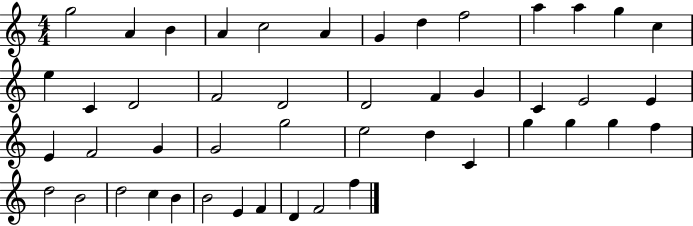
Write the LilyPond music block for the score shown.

{
  \clef treble
  \numericTimeSignature
  \time 4/4
  \key c \major
  g''2 a'4 b'4 | a'4 c''2 a'4 | g'4 d''4 f''2 | a''4 a''4 g''4 c''4 | \break e''4 c'4 d'2 | f'2 d'2 | d'2 f'4 g'4 | c'4 e'2 e'4 | \break e'4 f'2 g'4 | g'2 g''2 | e''2 d''4 c'4 | g''4 g''4 g''4 f''4 | \break d''2 b'2 | d''2 c''4 b'4 | b'2 e'4 f'4 | d'4 f'2 f''4 | \break \bar "|."
}